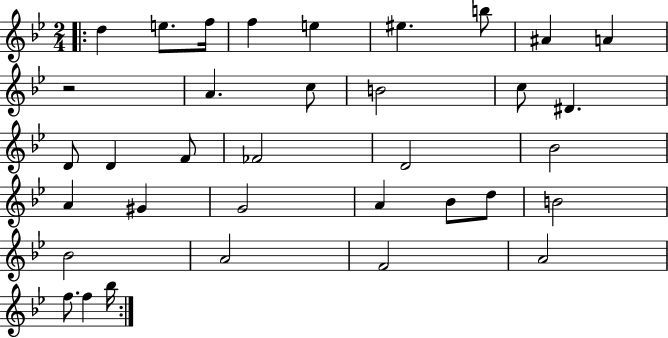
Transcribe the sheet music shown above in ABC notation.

X:1
T:
M:2/4
L:1/8
K:Bb
|: d2 =e3/2 f/2 | f2 =e2 | ^e3 =b | ^A2 =A2 |
z4 | A3 c | =B4 | c ^D3 |
D D2 F | _F4 | D4 | B4 |
A2 ^G2 | G4 | A2 B d | =B4 |
B4 | A4 | F4 | A4 |
f3/2 f2 b/2 :|